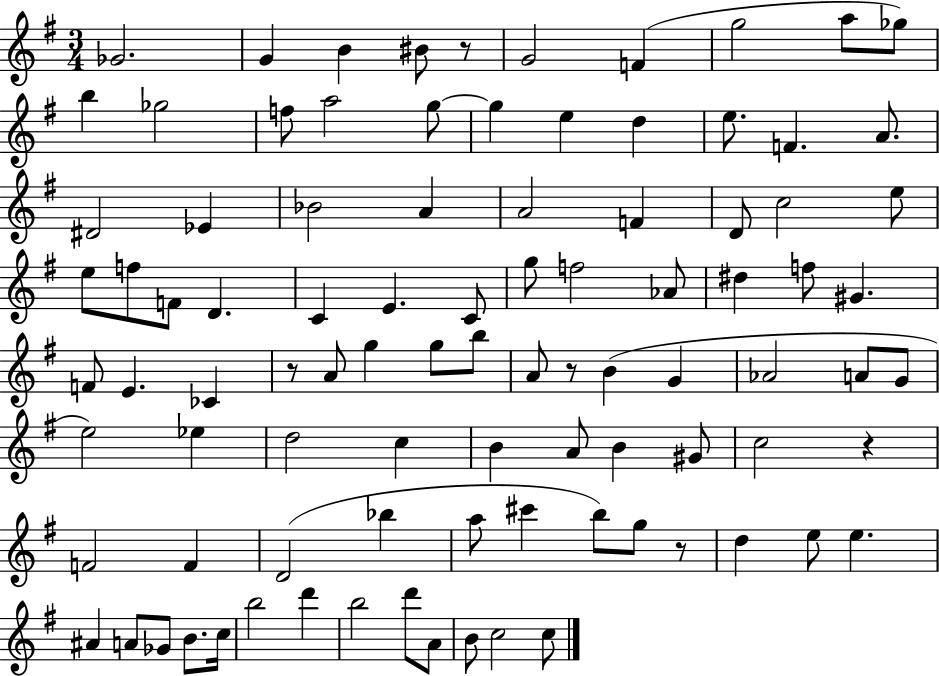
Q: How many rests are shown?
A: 5